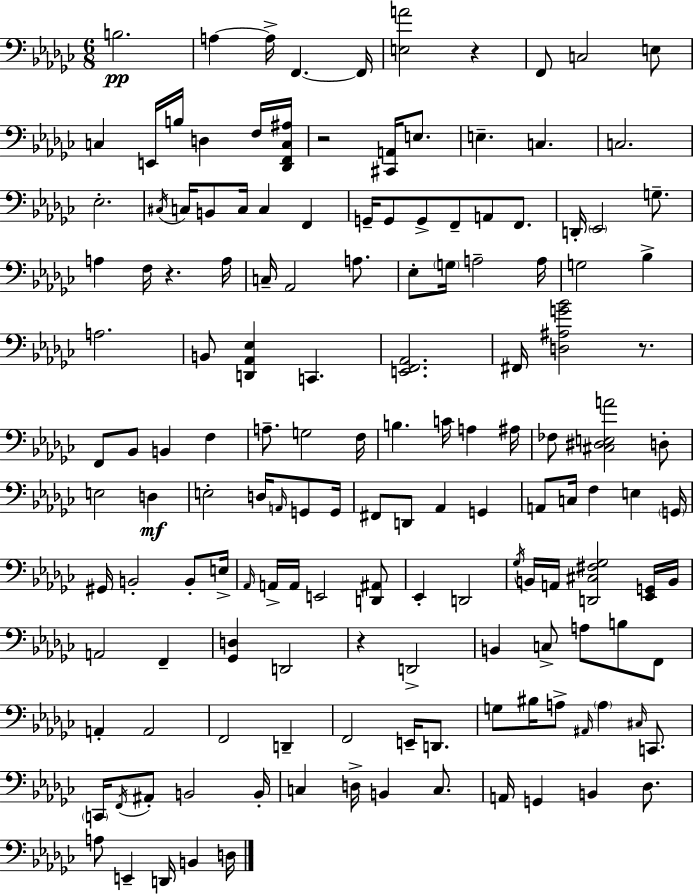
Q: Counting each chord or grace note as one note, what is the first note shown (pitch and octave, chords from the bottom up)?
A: B3